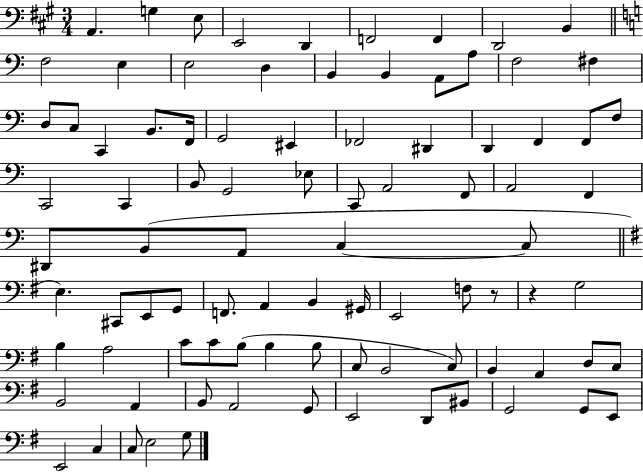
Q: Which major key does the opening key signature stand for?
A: A major